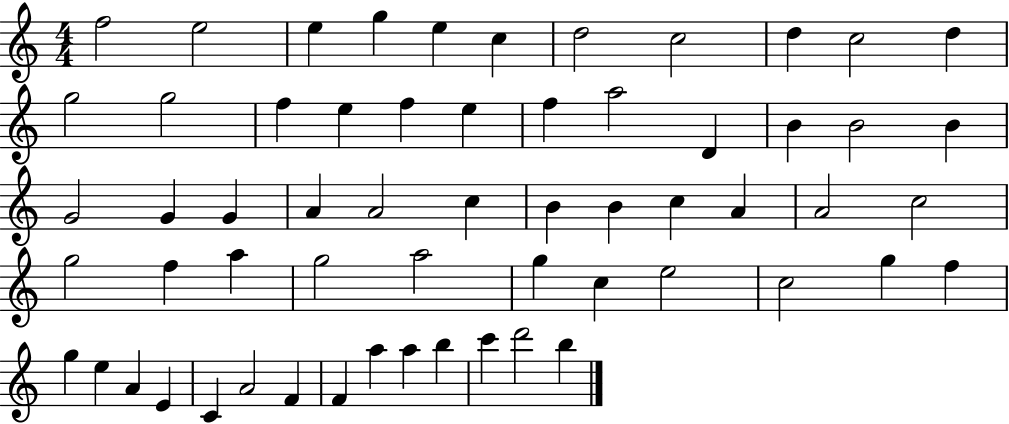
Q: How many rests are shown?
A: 0